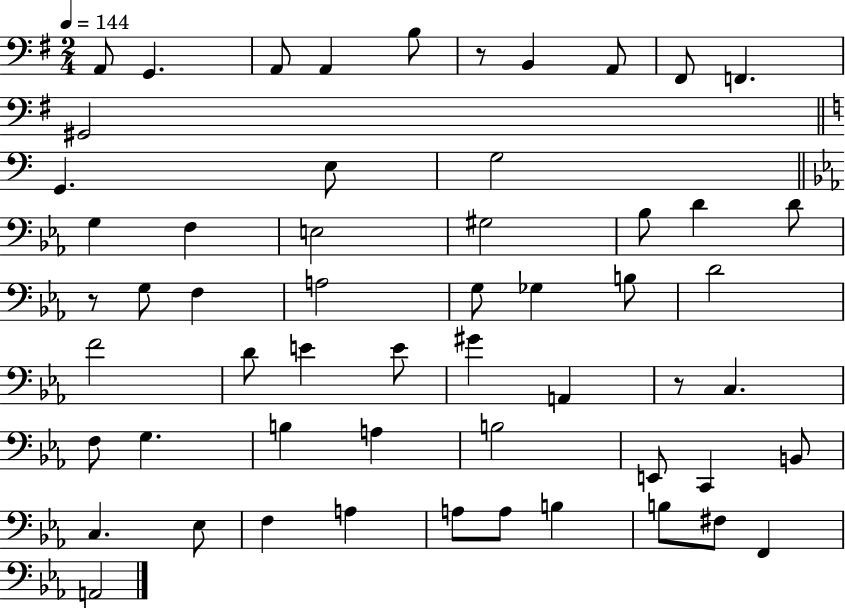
X:1
T:
M:2/4
L:1/8
Q:1/4=144
K:G clef=bass
A,, G,,3 | A,, A,,2 B, | z B,,2 A,, | F,, =F,,3 |
^G,,4 ||
K:C clef=bass
G,,3 E, | G,4 ||
K:Cm clef=bass
G,2 F,2 | =E,4 | ^G,4 | B, D2 D |
z G, F,2 | =A,4 | G, _G,2 =B, | D4 |
F4 | D =E2 =E | ^G2 =A,,2 | z C,3 |
F, G,3 | =B,2 =A,2 | =B,4 | =E,, C,,2 =B,, |
C,3 E, | F,2 =A,2 | =A, =A, =B,2 | =B, ^F, =F,,2 |
=A,,4 |]